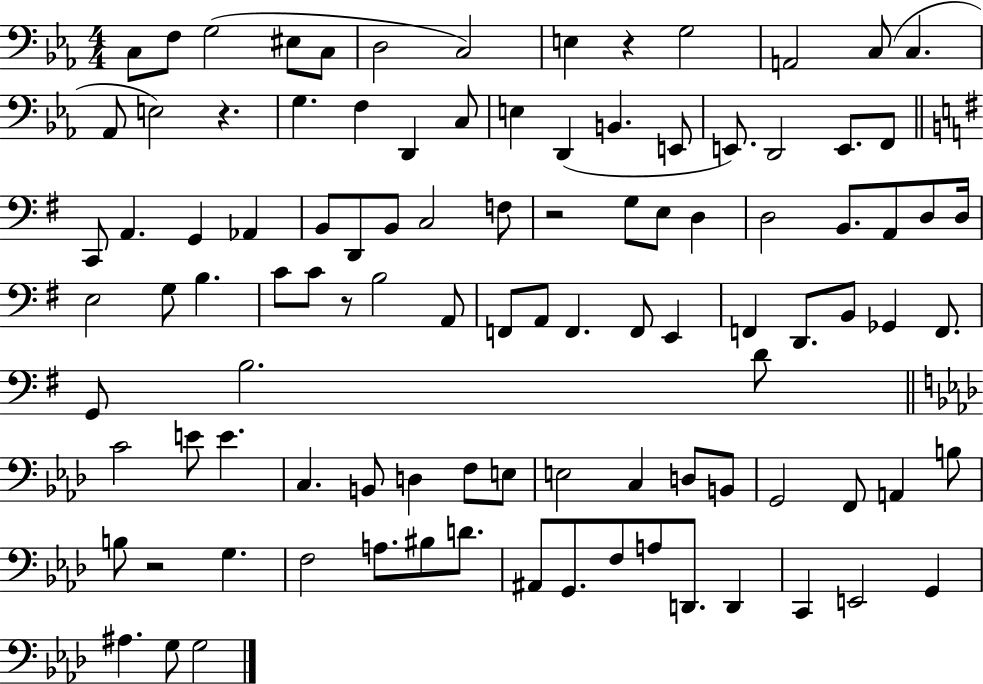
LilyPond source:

{
  \clef bass
  \numericTimeSignature
  \time 4/4
  \key ees \major
  c8 f8 g2( eis8 c8 | d2 c2) | e4 r4 g2 | a,2 c8( c4. | \break aes,8 e2) r4. | g4. f4 d,4 c8 | e4 d,4( b,4. e,8 | e,8.) d,2 e,8. f,8 | \break \bar "||" \break \key g \major c,8 a,4. g,4 aes,4 | b,8 d,8 b,8 c2 f8 | r2 g8 e8 d4 | d2 b,8. a,8 d8 d16 | \break e2 g8 b4. | c'8 c'8 r8 b2 a,8 | f,8 a,8 f,4. f,8 e,4 | f,4 d,8. b,8 ges,4 f,8. | \break g,8 b2. d'8 | \bar "||" \break \key f \minor c'2 e'8 e'4. | c4. b,8 d4 f8 e8 | e2 c4 d8 b,8 | g,2 f,8 a,4 b8 | \break b8 r2 g4. | f2 a8. bis8 d'8. | ais,8 g,8. f8 a8 d,8. d,4 | c,4 e,2 g,4 | \break ais4. g8 g2 | \bar "|."
}